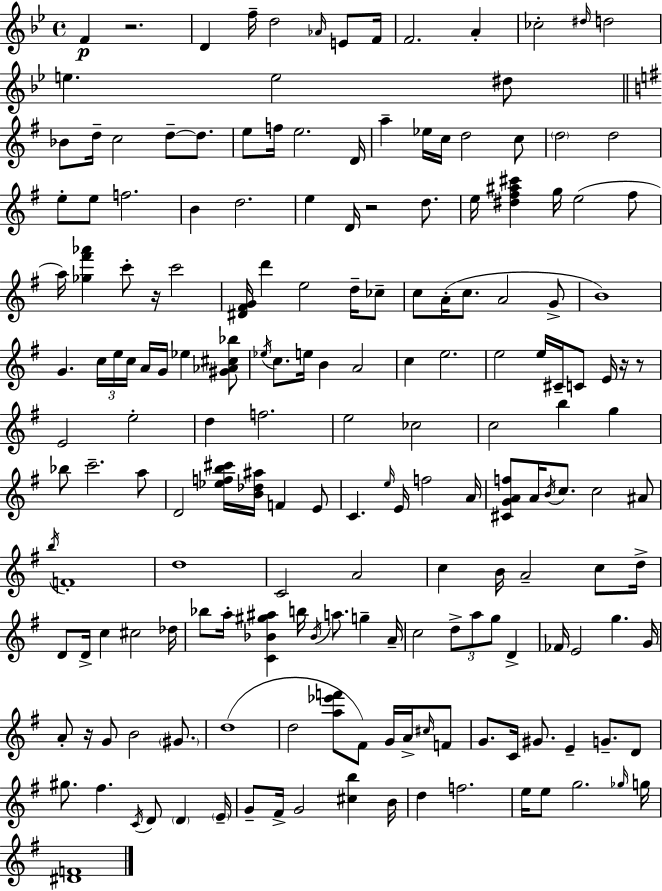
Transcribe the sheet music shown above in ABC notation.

X:1
T:
M:C
L:1/8
K:Gm
!p!F2 z6 | D2 !tenuto!f/2 d4 {_A/2} =E F/2 | F6 .A2 | ._c4 {^d/2} =d4 |
=e3 =e4 ^d ||
K:G
_B !tenuto!d/2 c4 !tenuto!d- d3/2 | e =f/2 e6 D/2 | !tenuto!a2 _e/2 c/2 d4 c | d4 d4 |
.e e =f6 | B2 d6 | e2 D/2 z4 d3/2 | e/2 [^df^a^c']2 g/2 (e4 f |
a/2) [_gf'_a']2 .c' z/2 c'4 | [^DFG]/2 =d'2 e4 !tenuto!=d/2 !tenuto!_c | c (.A/2 c3/2 A4 !accent!G | B8) |
G3 (3c/2 e/2 c/2 A/2 G/2 _e2 [^G_A^c_b] | {/_e/2} c3/2 =e/2 B2 A4 | c2 e6 | e4 e/2 !tenuto!^C/2 =C E/2 z/2 z |
E4 .e4 | d2 =f6 | e4 _c4 | c4 b2 g2 |
_b !tenuto!c'6 a | D4 [_e=fb^c']/2 [B_d^a]/2 =F2 =E | C3 {e/2} E/2 =f4 A/2 | [^CGA=f] A/2 {/B/2} =c3/2 =c4 ^A |
{/b/2} .=F8 | d8 | C4 A4 | c2 B/2 !tenuto!A4 c !accent!d/2 |
D !accent!D/2 c2 ^c4 _d/2 | _b .a/2 [C_B^g^a]2 =b/2 {/_B/2} =a3/2 !tenuto!=g2 !tenuto!=A/2 | c4 (3!accent!d a g !accent!D2 | _F/2 E4 g3 G/2 |
.A z/2 G B4 ^G3/2 | (d8 | d4 [a_e'=f'] ^F) G/2 !accent!A/2 {^c/2} =F | G3/2 C/2 ^G3/2 !tenuto!E2 !tenuto!=G3/2 D |
^g3/2 f3 {/C/2} D D2 !tenuto!E/2 | !tenuto!G !accent!F/2 G4 [^cb]2 B/2 | d2 =f6 | e/2 e g6 {_g/2} =g/2 |
[^D=F]8 |]